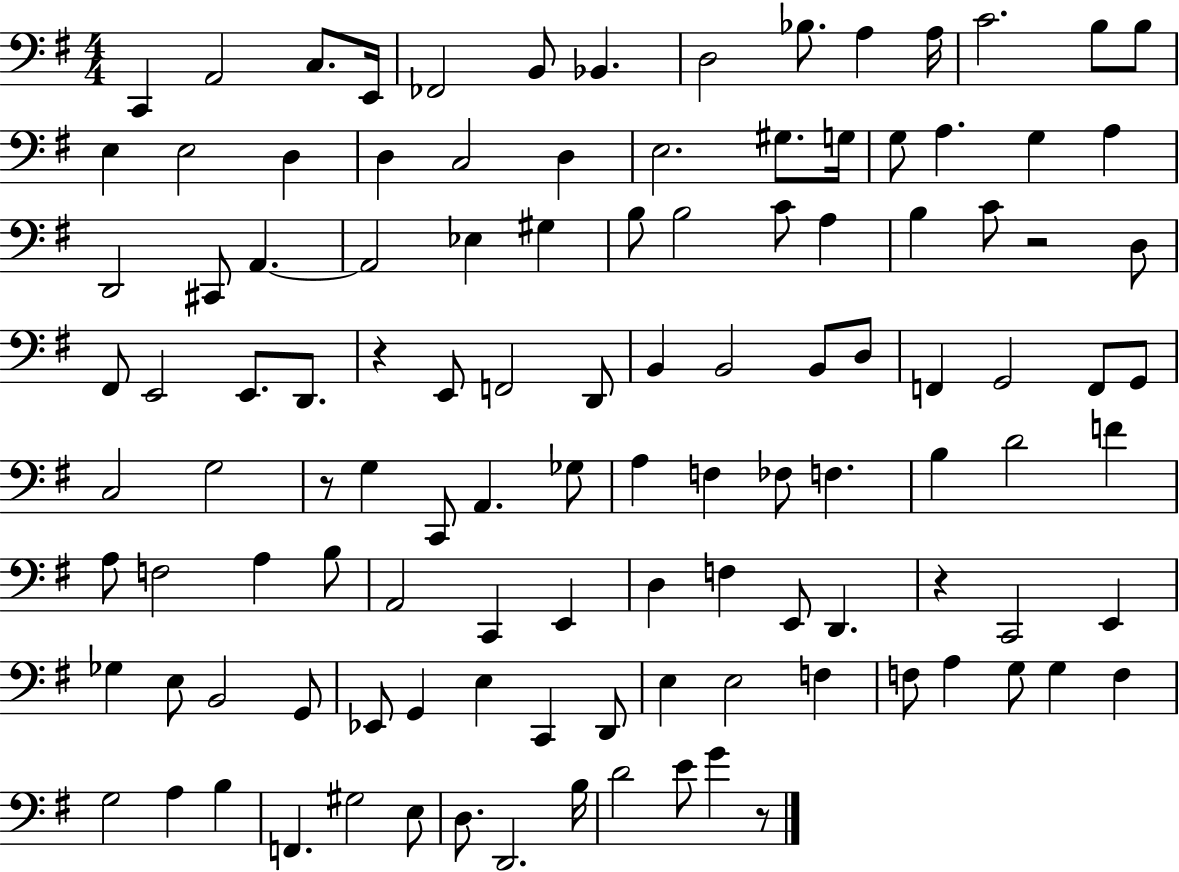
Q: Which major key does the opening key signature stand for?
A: G major